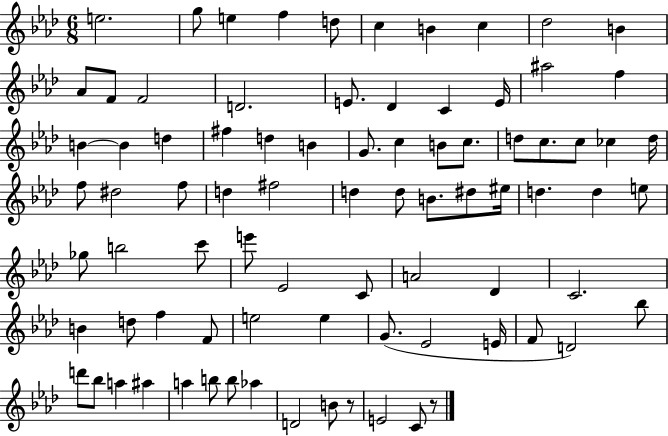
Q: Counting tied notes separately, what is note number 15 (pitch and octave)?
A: E4